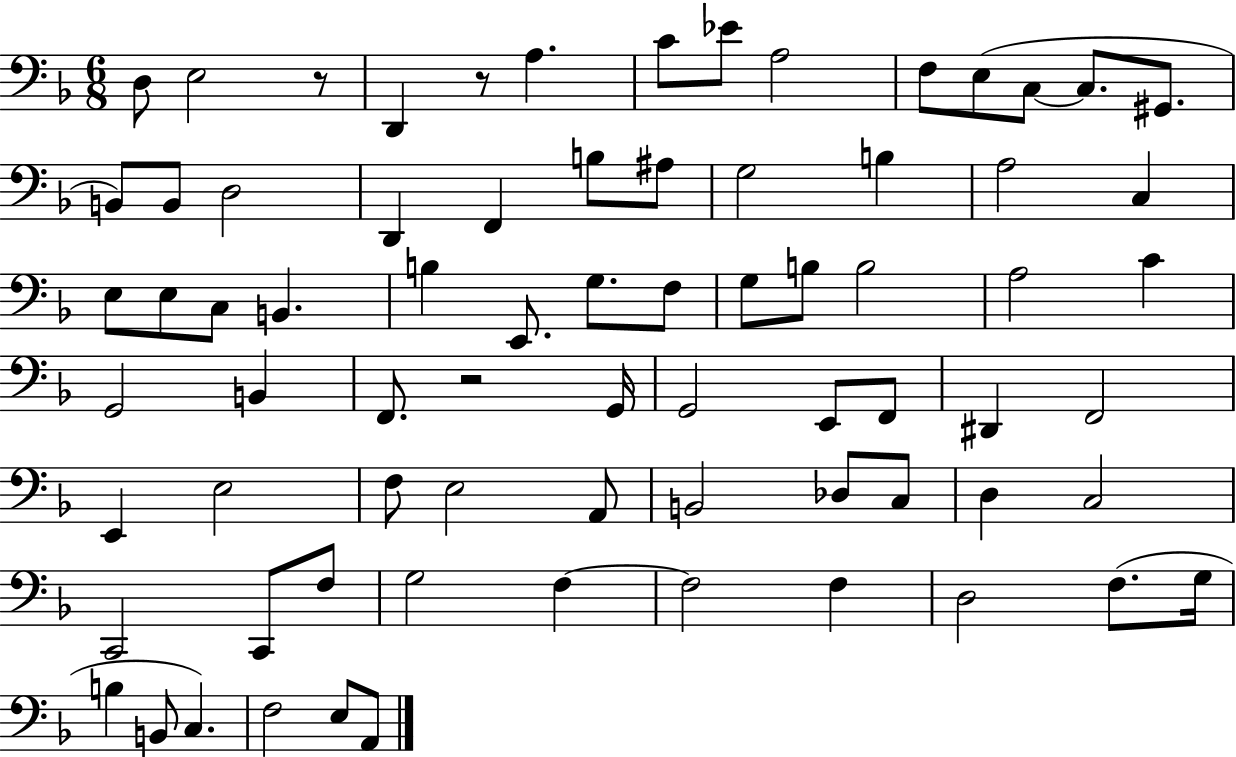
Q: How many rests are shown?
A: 3